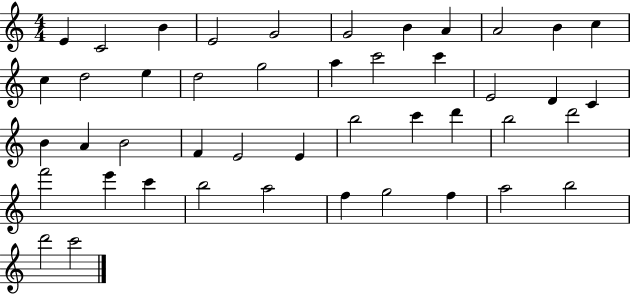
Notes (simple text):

E4/q C4/h B4/q E4/h G4/h G4/h B4/q A4/q A4/h B4/q C5/q C5/q D5/h E5/q D5/h G5/h A5/q C6/h C6/q E4/h D4/q C4/q B4/q A4/q B4/h F4/q E4/h E4/q B5/h C6/q D6/q B5/h D6/h F6/h E6/q C6/q B5/h A5/h F5/q G5/h F5/q A5/h B5/h D6/h C6/h